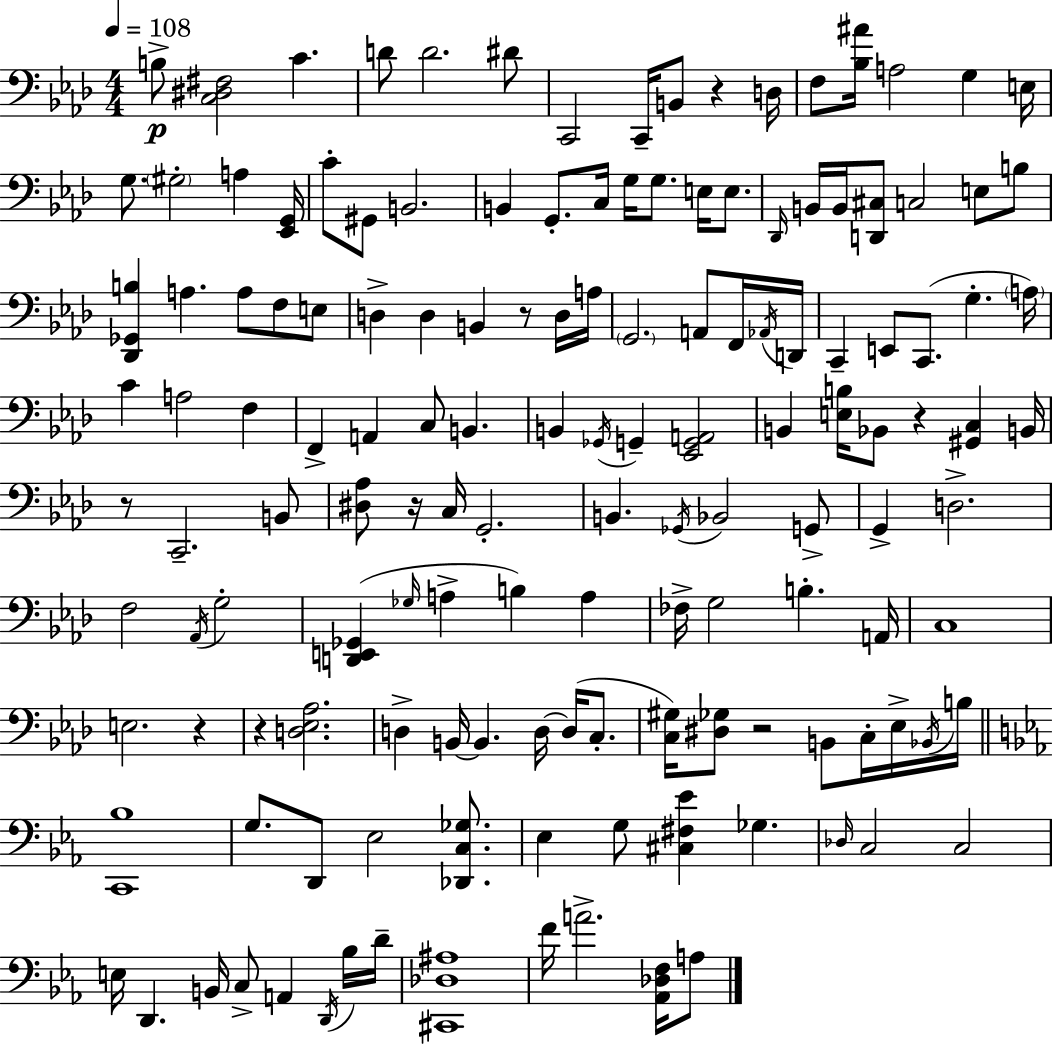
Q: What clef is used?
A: bass